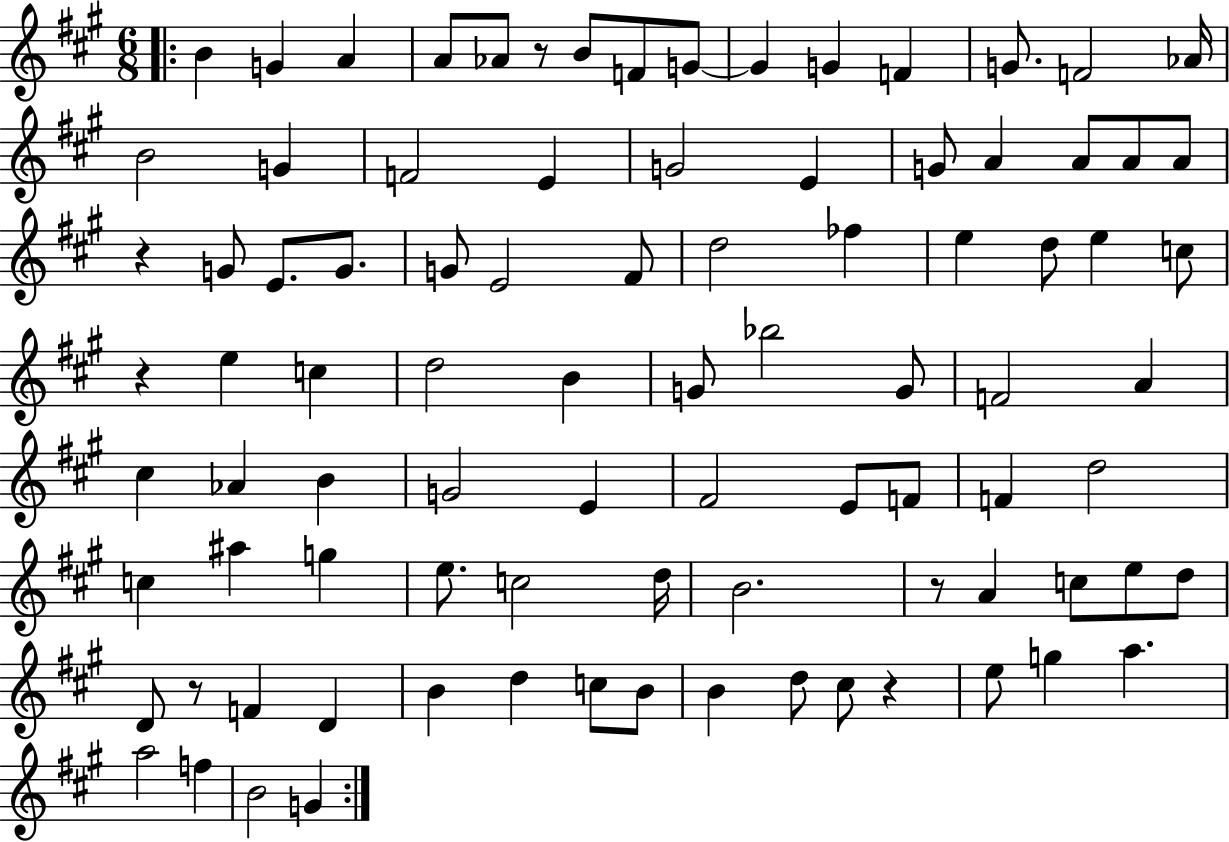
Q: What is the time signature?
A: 6/8